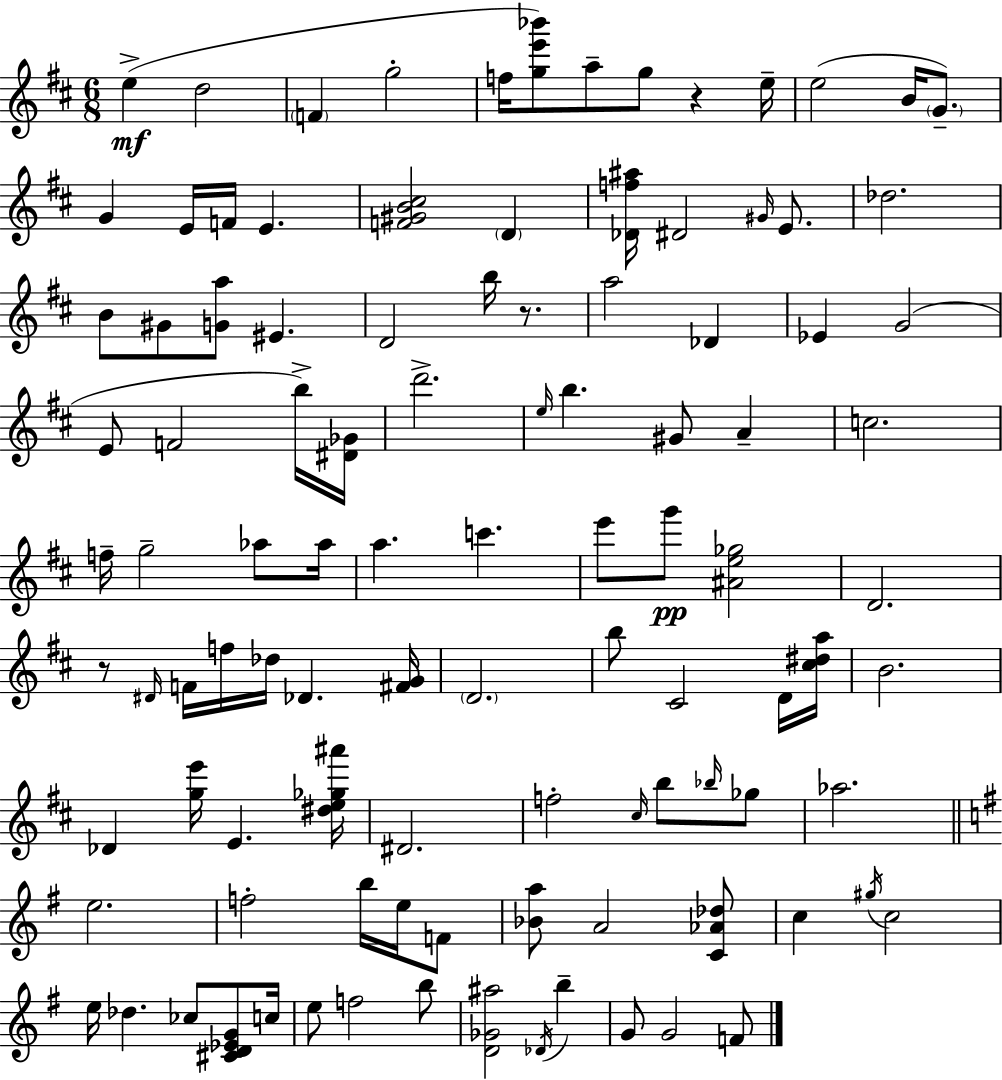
E5/q D5/h F4/q G5/h F5/s [G5,E6,Bb6]/e A5/e G5/e R/q E5/s E5/h B4/s G4/e. G4/q E4/s F4/s E4/q. [F4,G#4,B4,C#5]/h D4/q [Db4,F5,A#5]/s D#4/h {G#4/s} E4/e. Db5/h. B4/e G#4/e [G4,A5]/e E#4/q. D4/h B5/s R/e. A5/h Db4/q Eb4/q G4/h E4/e F4/h B5/s [D#4,Gb4]/s D6/h. {E5/s} B5/q. G#4/e A4/q C5/h. F5/s G5/h Ab5/e Ab5/s A5/q. C6/q. E6/e G6/e [A#4,E5,Gb5]/h D4/h. R/e {D#4/s} F4/s F5/s Db5/s Db4/q. [F#4,G4]/s D4/h. B5/e C#4/h D4/s [C#5,D#5,A5]/s B4/h. Db4/q [G5,E6]/s E4/q. [D#5,E5,Gb5,A#6]/s D#4/h. F5/h {C#5/s} B5/e {Bb5/s} Gb5/e Ab5/h. E5/h. F5/h B5/s E5/s F4/e [Bb4,A5]/e A4/h [C4,Ab4,Db5]/e C5/q {G#5/s} C5/h E5/s Db5/q. Cb5/e [C#4,D4,Eb4,G4]/e C5/s E5/e F5/h B5/e [D4,Gb4,A#5]/h {Db4/s} B5/q G4/e G4/h F4/e